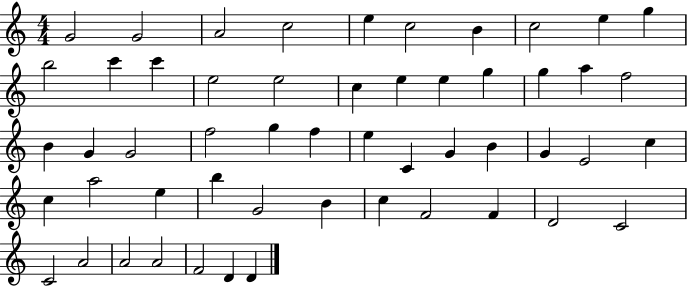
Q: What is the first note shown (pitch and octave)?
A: G4